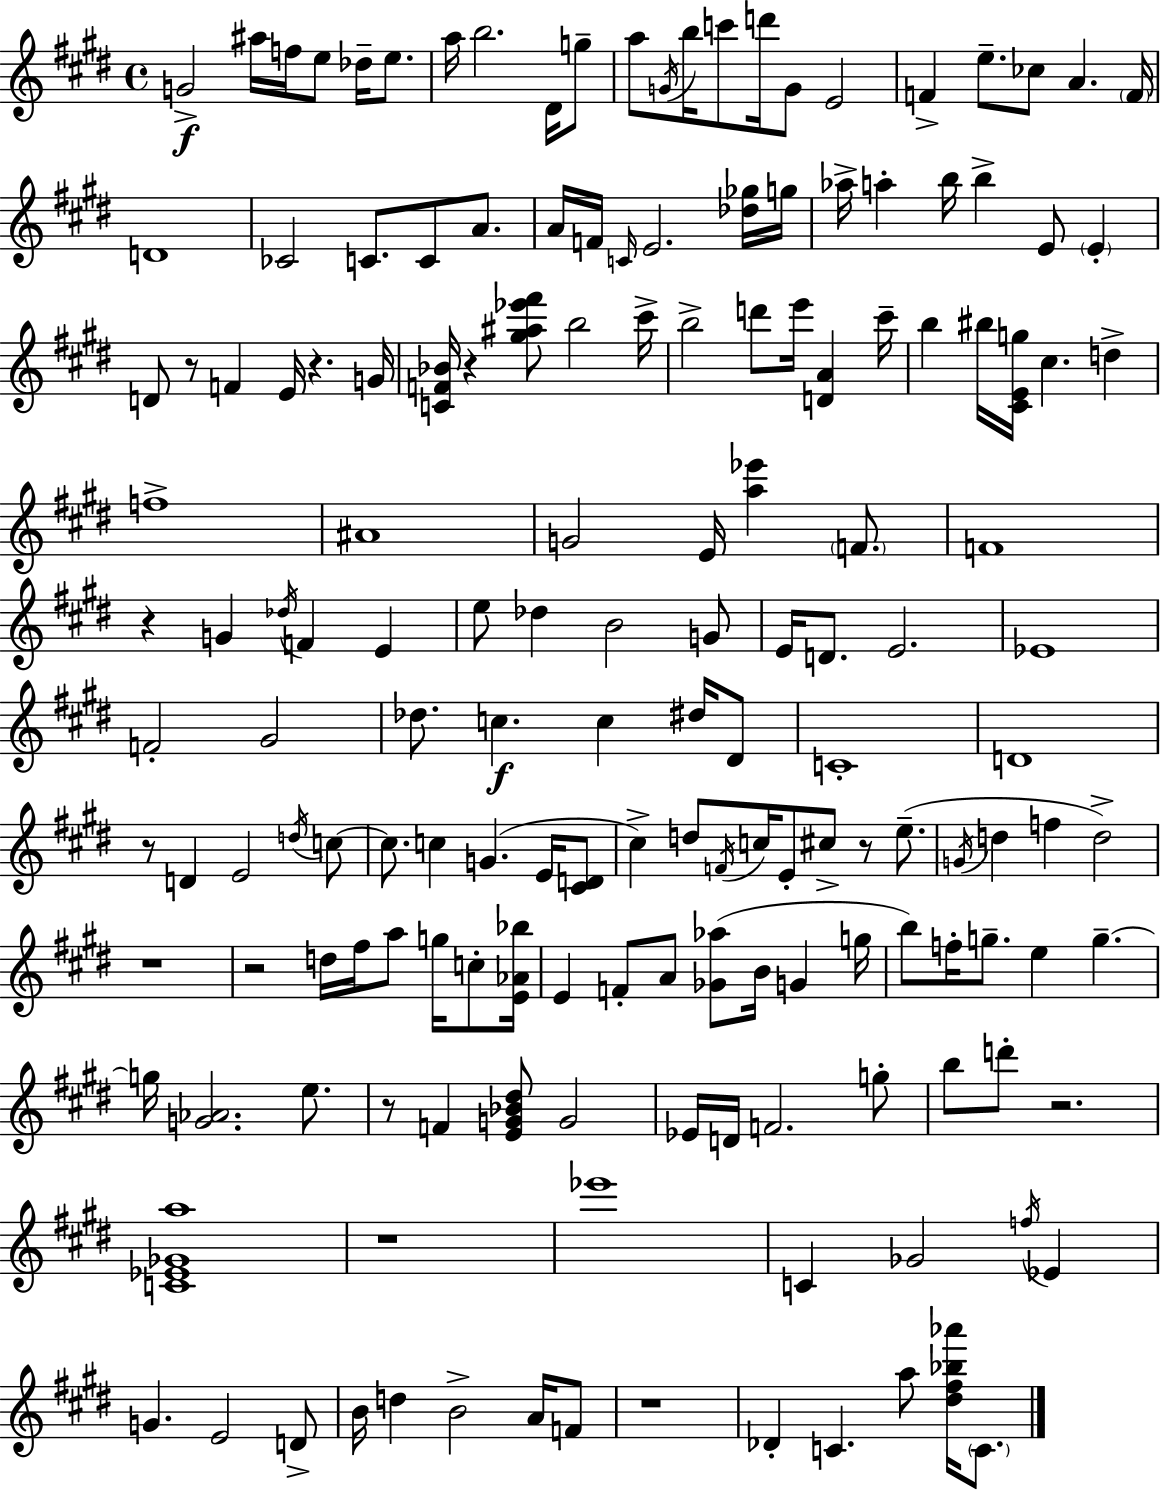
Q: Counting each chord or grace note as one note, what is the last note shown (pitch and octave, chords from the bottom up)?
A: C4